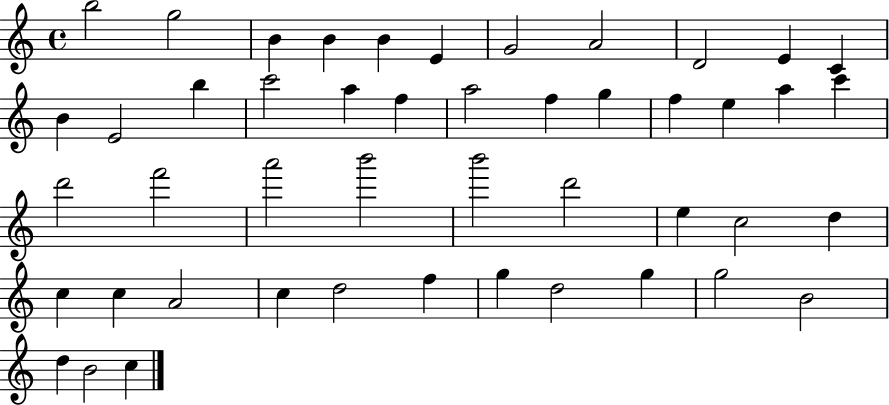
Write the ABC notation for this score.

X:1
T:
M:C
L:1/8
K:C
b4 g4 | B2 B2 B2 E2 | G4 A4 | D4 E2 C2 |
B2 E4 b2 | c'4 a2 f2 | a4 f2 g2 | f2 e2 a2 c'2 |
d'4 f'4 | a'4 b'4 | b'4 d'4 | e2 c4 d2 |
c2 c2 A4 | c2 d4 f2 | g2 d4 g2 | g4 B4 |
d2 B4 c2 |]